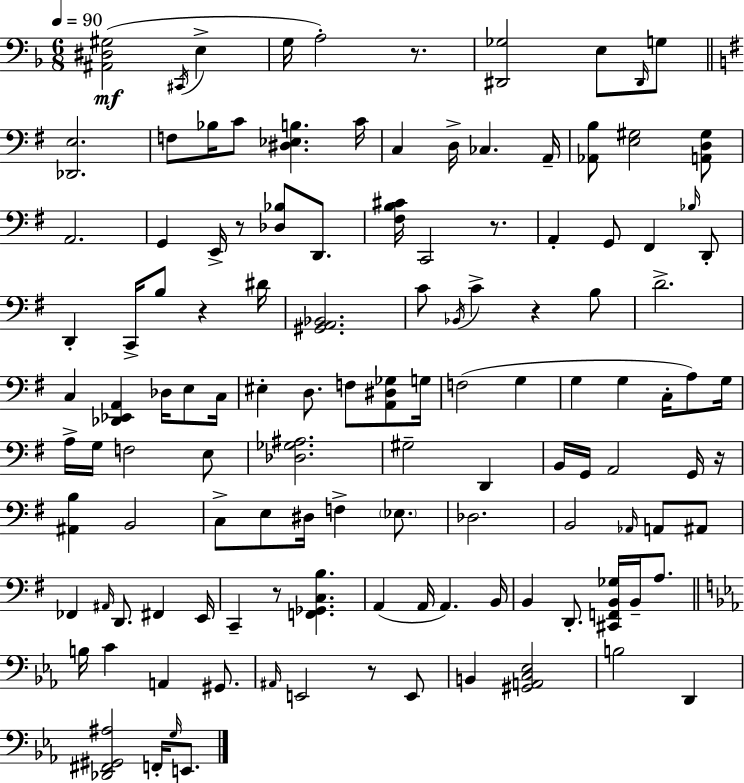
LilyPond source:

{
  \clef bass
  \numericTimeSignature
  \time 6/8
  \key f \major
  \tempo 4 = 90
  <ais, dis gis>2(\mf \acciaccatura { cis,16 } e4-> | g16 a2-.) r8. | <dis, ges>2 e8 \grace { dis,16 } g8 | \bar "||" \break \key e \minor <des, e>2. | f8 bes16 c'8 <dis ees b>4. c'16 | c4 d16-> ces4. a,16-- | <aes, b>8 <e gis>2 <a, d gis>8 | \break a,2. | g,4 e,16-> r8 <des bes>8 d,8. | <fis b cis'>16 c,2 r8. | a,4-. g,8 fis,4 \grace { bes16 } d,8-. | \break d,4-. c,16-> b8 r4 dis'16 | <gis, a, bes,>2. | c'8 \acciaccatura { bes,16 } c'4-> r4 b8 | d'2.-> | \break c4 <des, ees, a,>4 des16 e8 c16 | eis4-. d8. f8 <a, dis ges>8 g16 | f2( g4 | g4 g4 c16-. a8) g16 | \break a16-> g16 f2 e8 | <des ges ais>2. | gis2-- d,4 | b,16 g,16 a,2 g,16 r16 | \break <ais, b>4 b,2 | c8-> e8 dis16 f4-> \parenthesize ees8. | des2. | b,2 \grace { aes,16 } a,8 ais,8 | \break fes,4 \grace { ais,16 } d,8. fis,4 e,16 | c,4-- r8 <f, ges, c b>4. | a,4( a,16 a,4.) b,16 | b,4 d,8.-. <cis, f, b, ges>16 b,16-- a8. | \break \bar "||" \break \key c \minor b16 c'4 a,4 gis,8. | \grace { ais,16 } e,2 r8 e,8 | b,4 <gis, a, c ees>2 | b2 d,4 | \break <des, fis, gis, ais>2 f,16-. \grace { g16 } e,8. | \bar "|."
}